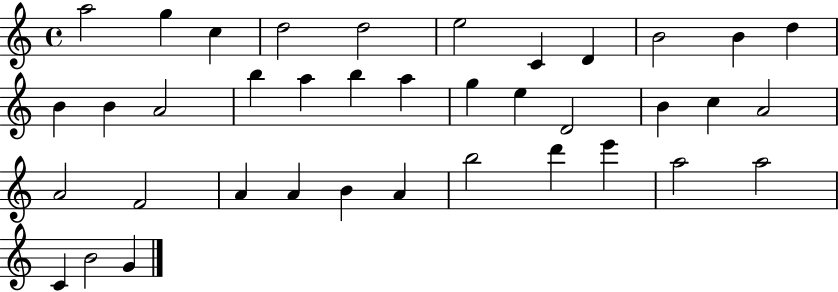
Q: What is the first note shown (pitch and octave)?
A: A5